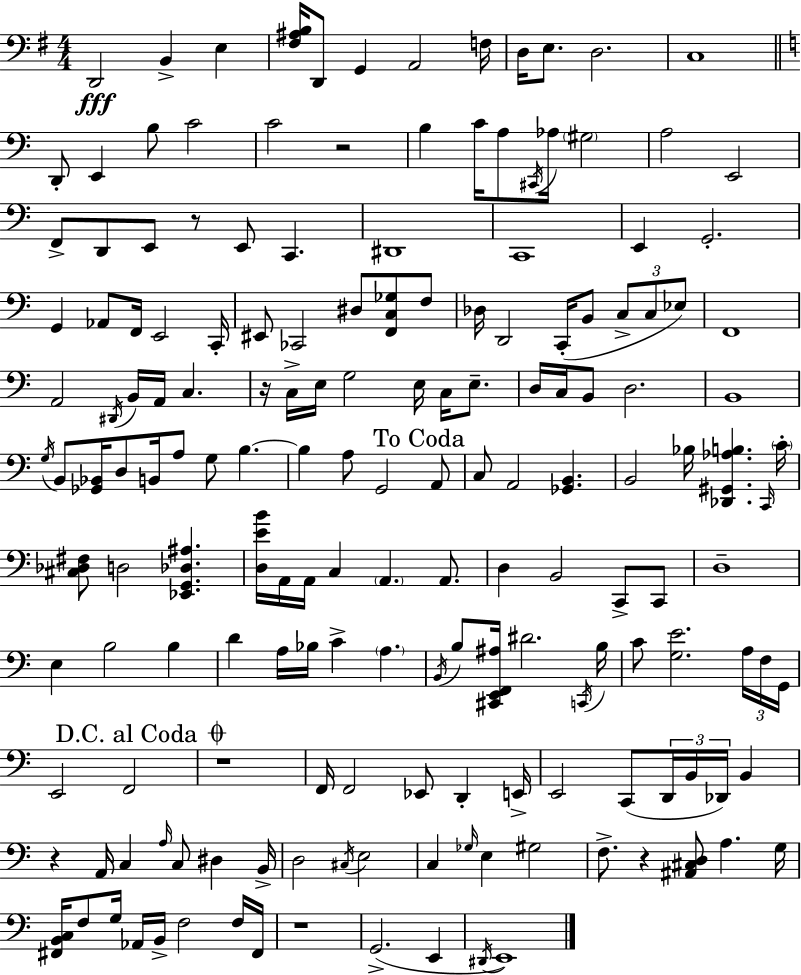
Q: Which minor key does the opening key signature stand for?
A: E minor